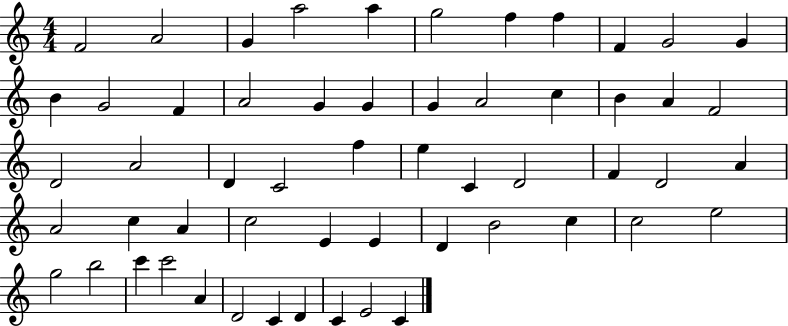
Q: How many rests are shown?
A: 0